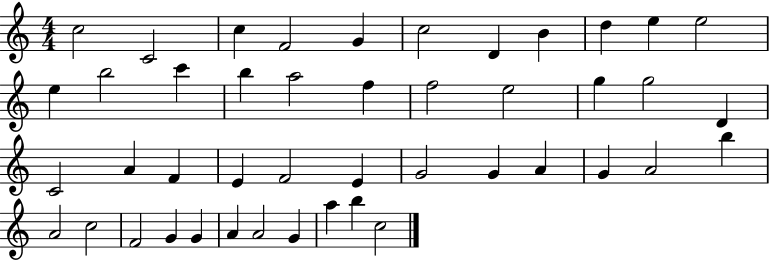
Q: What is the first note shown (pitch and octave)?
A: C5